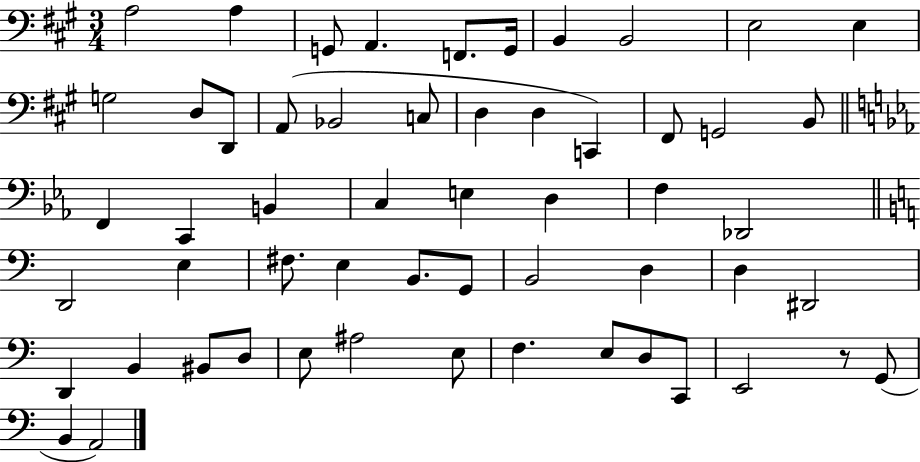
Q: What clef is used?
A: bass